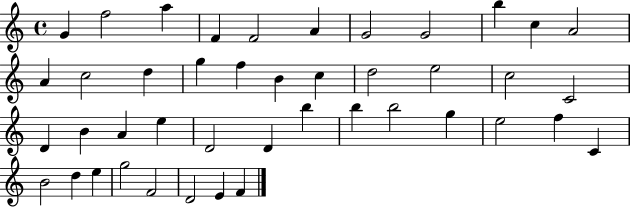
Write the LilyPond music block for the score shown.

{
  \clef treble
  \time 4/4
  \defaultTimeSignature
  \key c \major
  g'4 f''2 a''4 | f'4 f'2 a'4 | g'2 g'2 | b''4 c''4 a'2 | \break a'4 c''2 d''4 | g''4 f''4 b'4 c''4 | d''2 e''2 | c''2 c'2 | \break d'4 b'4 a'4 e''4 | d'2 d'4 b''4 | b''4 b''2 g''4 | e''2 f''4 c'4 | \break b'2 d''4 e''4 | g''2 f'2 | d'2 e'4 f'4 | \bar "|."
}